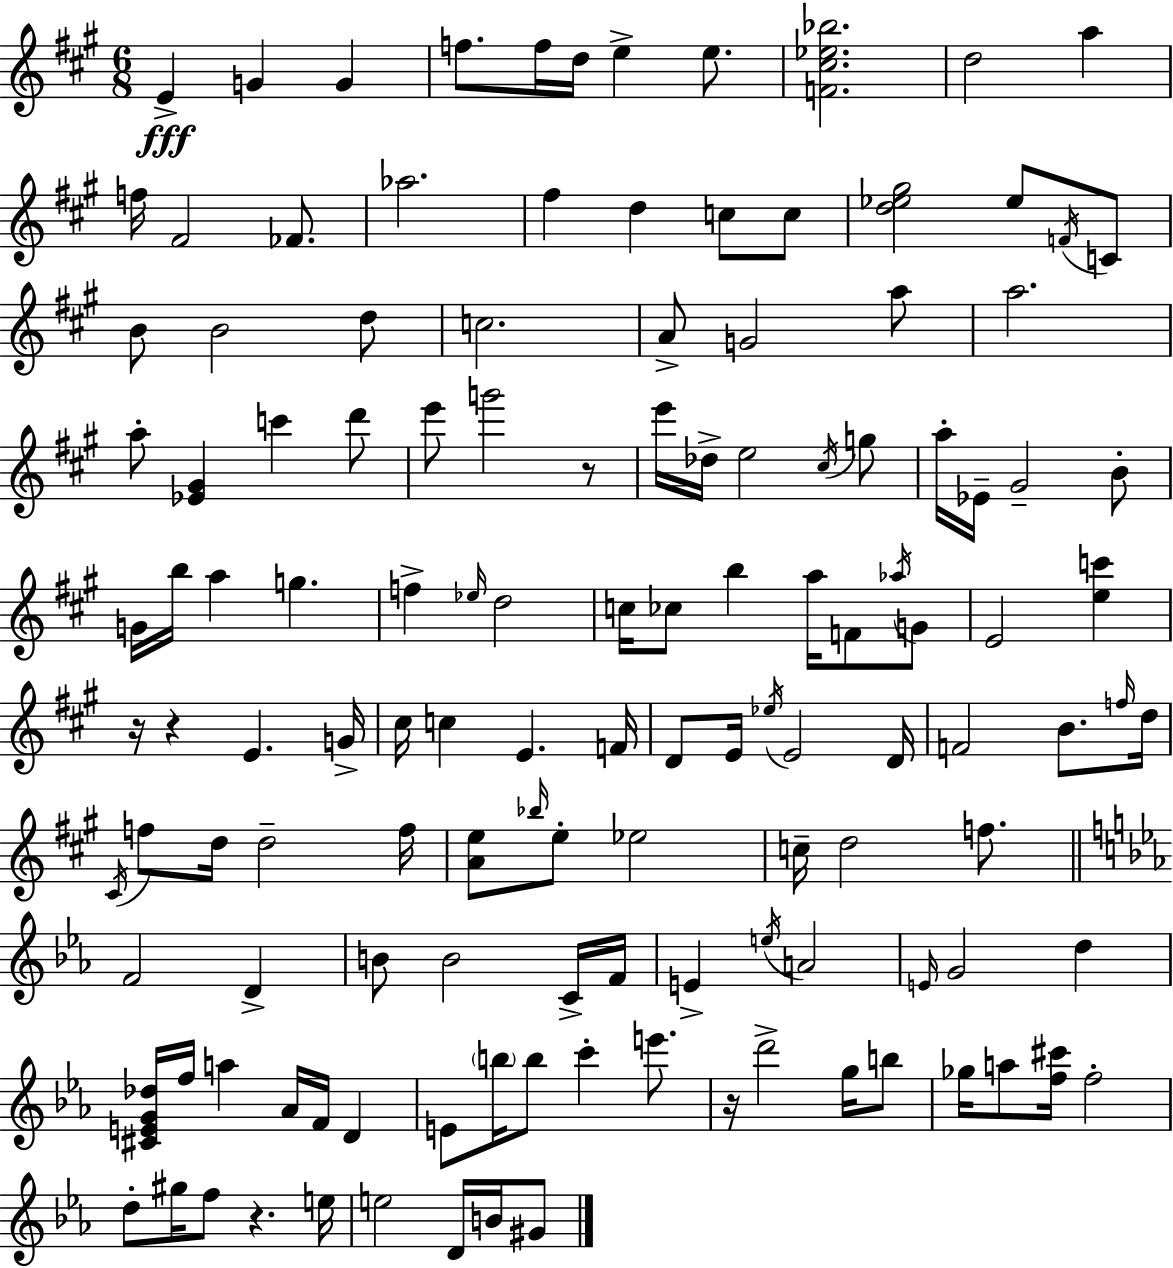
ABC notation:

X:1
T:
M:6/8
L:1/8
K:A
!fff!!accent!E2 =G2 =G2 | =f3/2 =f/2 d/2 !accent!e2 e3/2 | [=Fc_e_b]6 | d4 a2 |
=f/2 ^F4 _F3/2 | _a6 | f2 d2 =c =c | [d_eg]4 _e {/=F/2} =C |
B B4 d | =c6 | !accent!A =G4 a | a6 |
.a [_EG]2 =c'2 d' | e' =g'4 z | e'/2 !accent!_d/2 e4 {/c/2} =g | .a/2 !tenuto!_E/2 !tenuto!G4 .B |
=G/2 b/2 a2 =g3 | !accent!=f2 {_e/2} d4 | =c/2 _c b2 a/2 =F {/_a/2} =G | E4 [e=c']2 |
z/2 z2 E3 !accent!=G/2 | c/2 =c2 E3 =F/2 | D E/2 {/_e/2} =E4 D/2 | =F4 B3/2 {=f/2} d/2 |
{/C/2} =f d/2 !tenuto!d4 =f/2 | [Ae] {_b/2} .e _e4 | !tenuto!=c/2 d4 =f3/2 ||
K:Cm
F4 !accent!D2 | =B =B4 !accent!C/2 F/2 | !accent!=E2 {/=e/2} =A4 | {=E/2} G4 d2 |
[^C=EG_d]/2 f/2 =a2 _A/2 F/2 =D2 | =E =b/2 =b .c'2 =e'3/2 | z/2 !accent!d'4 g/2 =b | _g/2 =a [f^c']/2 .f4 |
.d ^g/2 f z3 =e/2 | =e4 D/2 =B/2 ^G |]